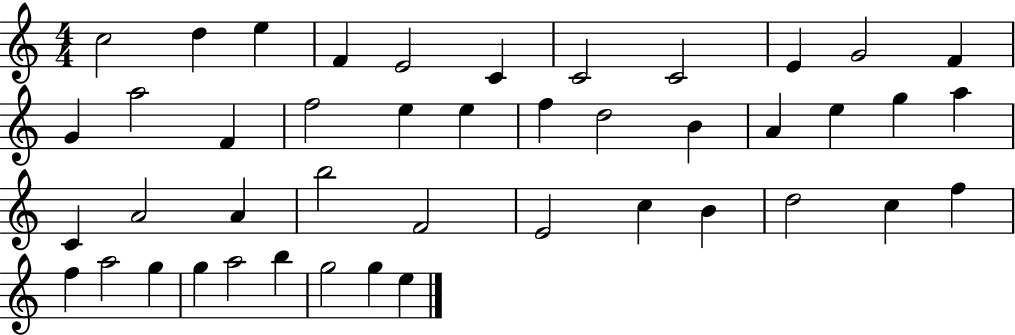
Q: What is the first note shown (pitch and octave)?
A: C5